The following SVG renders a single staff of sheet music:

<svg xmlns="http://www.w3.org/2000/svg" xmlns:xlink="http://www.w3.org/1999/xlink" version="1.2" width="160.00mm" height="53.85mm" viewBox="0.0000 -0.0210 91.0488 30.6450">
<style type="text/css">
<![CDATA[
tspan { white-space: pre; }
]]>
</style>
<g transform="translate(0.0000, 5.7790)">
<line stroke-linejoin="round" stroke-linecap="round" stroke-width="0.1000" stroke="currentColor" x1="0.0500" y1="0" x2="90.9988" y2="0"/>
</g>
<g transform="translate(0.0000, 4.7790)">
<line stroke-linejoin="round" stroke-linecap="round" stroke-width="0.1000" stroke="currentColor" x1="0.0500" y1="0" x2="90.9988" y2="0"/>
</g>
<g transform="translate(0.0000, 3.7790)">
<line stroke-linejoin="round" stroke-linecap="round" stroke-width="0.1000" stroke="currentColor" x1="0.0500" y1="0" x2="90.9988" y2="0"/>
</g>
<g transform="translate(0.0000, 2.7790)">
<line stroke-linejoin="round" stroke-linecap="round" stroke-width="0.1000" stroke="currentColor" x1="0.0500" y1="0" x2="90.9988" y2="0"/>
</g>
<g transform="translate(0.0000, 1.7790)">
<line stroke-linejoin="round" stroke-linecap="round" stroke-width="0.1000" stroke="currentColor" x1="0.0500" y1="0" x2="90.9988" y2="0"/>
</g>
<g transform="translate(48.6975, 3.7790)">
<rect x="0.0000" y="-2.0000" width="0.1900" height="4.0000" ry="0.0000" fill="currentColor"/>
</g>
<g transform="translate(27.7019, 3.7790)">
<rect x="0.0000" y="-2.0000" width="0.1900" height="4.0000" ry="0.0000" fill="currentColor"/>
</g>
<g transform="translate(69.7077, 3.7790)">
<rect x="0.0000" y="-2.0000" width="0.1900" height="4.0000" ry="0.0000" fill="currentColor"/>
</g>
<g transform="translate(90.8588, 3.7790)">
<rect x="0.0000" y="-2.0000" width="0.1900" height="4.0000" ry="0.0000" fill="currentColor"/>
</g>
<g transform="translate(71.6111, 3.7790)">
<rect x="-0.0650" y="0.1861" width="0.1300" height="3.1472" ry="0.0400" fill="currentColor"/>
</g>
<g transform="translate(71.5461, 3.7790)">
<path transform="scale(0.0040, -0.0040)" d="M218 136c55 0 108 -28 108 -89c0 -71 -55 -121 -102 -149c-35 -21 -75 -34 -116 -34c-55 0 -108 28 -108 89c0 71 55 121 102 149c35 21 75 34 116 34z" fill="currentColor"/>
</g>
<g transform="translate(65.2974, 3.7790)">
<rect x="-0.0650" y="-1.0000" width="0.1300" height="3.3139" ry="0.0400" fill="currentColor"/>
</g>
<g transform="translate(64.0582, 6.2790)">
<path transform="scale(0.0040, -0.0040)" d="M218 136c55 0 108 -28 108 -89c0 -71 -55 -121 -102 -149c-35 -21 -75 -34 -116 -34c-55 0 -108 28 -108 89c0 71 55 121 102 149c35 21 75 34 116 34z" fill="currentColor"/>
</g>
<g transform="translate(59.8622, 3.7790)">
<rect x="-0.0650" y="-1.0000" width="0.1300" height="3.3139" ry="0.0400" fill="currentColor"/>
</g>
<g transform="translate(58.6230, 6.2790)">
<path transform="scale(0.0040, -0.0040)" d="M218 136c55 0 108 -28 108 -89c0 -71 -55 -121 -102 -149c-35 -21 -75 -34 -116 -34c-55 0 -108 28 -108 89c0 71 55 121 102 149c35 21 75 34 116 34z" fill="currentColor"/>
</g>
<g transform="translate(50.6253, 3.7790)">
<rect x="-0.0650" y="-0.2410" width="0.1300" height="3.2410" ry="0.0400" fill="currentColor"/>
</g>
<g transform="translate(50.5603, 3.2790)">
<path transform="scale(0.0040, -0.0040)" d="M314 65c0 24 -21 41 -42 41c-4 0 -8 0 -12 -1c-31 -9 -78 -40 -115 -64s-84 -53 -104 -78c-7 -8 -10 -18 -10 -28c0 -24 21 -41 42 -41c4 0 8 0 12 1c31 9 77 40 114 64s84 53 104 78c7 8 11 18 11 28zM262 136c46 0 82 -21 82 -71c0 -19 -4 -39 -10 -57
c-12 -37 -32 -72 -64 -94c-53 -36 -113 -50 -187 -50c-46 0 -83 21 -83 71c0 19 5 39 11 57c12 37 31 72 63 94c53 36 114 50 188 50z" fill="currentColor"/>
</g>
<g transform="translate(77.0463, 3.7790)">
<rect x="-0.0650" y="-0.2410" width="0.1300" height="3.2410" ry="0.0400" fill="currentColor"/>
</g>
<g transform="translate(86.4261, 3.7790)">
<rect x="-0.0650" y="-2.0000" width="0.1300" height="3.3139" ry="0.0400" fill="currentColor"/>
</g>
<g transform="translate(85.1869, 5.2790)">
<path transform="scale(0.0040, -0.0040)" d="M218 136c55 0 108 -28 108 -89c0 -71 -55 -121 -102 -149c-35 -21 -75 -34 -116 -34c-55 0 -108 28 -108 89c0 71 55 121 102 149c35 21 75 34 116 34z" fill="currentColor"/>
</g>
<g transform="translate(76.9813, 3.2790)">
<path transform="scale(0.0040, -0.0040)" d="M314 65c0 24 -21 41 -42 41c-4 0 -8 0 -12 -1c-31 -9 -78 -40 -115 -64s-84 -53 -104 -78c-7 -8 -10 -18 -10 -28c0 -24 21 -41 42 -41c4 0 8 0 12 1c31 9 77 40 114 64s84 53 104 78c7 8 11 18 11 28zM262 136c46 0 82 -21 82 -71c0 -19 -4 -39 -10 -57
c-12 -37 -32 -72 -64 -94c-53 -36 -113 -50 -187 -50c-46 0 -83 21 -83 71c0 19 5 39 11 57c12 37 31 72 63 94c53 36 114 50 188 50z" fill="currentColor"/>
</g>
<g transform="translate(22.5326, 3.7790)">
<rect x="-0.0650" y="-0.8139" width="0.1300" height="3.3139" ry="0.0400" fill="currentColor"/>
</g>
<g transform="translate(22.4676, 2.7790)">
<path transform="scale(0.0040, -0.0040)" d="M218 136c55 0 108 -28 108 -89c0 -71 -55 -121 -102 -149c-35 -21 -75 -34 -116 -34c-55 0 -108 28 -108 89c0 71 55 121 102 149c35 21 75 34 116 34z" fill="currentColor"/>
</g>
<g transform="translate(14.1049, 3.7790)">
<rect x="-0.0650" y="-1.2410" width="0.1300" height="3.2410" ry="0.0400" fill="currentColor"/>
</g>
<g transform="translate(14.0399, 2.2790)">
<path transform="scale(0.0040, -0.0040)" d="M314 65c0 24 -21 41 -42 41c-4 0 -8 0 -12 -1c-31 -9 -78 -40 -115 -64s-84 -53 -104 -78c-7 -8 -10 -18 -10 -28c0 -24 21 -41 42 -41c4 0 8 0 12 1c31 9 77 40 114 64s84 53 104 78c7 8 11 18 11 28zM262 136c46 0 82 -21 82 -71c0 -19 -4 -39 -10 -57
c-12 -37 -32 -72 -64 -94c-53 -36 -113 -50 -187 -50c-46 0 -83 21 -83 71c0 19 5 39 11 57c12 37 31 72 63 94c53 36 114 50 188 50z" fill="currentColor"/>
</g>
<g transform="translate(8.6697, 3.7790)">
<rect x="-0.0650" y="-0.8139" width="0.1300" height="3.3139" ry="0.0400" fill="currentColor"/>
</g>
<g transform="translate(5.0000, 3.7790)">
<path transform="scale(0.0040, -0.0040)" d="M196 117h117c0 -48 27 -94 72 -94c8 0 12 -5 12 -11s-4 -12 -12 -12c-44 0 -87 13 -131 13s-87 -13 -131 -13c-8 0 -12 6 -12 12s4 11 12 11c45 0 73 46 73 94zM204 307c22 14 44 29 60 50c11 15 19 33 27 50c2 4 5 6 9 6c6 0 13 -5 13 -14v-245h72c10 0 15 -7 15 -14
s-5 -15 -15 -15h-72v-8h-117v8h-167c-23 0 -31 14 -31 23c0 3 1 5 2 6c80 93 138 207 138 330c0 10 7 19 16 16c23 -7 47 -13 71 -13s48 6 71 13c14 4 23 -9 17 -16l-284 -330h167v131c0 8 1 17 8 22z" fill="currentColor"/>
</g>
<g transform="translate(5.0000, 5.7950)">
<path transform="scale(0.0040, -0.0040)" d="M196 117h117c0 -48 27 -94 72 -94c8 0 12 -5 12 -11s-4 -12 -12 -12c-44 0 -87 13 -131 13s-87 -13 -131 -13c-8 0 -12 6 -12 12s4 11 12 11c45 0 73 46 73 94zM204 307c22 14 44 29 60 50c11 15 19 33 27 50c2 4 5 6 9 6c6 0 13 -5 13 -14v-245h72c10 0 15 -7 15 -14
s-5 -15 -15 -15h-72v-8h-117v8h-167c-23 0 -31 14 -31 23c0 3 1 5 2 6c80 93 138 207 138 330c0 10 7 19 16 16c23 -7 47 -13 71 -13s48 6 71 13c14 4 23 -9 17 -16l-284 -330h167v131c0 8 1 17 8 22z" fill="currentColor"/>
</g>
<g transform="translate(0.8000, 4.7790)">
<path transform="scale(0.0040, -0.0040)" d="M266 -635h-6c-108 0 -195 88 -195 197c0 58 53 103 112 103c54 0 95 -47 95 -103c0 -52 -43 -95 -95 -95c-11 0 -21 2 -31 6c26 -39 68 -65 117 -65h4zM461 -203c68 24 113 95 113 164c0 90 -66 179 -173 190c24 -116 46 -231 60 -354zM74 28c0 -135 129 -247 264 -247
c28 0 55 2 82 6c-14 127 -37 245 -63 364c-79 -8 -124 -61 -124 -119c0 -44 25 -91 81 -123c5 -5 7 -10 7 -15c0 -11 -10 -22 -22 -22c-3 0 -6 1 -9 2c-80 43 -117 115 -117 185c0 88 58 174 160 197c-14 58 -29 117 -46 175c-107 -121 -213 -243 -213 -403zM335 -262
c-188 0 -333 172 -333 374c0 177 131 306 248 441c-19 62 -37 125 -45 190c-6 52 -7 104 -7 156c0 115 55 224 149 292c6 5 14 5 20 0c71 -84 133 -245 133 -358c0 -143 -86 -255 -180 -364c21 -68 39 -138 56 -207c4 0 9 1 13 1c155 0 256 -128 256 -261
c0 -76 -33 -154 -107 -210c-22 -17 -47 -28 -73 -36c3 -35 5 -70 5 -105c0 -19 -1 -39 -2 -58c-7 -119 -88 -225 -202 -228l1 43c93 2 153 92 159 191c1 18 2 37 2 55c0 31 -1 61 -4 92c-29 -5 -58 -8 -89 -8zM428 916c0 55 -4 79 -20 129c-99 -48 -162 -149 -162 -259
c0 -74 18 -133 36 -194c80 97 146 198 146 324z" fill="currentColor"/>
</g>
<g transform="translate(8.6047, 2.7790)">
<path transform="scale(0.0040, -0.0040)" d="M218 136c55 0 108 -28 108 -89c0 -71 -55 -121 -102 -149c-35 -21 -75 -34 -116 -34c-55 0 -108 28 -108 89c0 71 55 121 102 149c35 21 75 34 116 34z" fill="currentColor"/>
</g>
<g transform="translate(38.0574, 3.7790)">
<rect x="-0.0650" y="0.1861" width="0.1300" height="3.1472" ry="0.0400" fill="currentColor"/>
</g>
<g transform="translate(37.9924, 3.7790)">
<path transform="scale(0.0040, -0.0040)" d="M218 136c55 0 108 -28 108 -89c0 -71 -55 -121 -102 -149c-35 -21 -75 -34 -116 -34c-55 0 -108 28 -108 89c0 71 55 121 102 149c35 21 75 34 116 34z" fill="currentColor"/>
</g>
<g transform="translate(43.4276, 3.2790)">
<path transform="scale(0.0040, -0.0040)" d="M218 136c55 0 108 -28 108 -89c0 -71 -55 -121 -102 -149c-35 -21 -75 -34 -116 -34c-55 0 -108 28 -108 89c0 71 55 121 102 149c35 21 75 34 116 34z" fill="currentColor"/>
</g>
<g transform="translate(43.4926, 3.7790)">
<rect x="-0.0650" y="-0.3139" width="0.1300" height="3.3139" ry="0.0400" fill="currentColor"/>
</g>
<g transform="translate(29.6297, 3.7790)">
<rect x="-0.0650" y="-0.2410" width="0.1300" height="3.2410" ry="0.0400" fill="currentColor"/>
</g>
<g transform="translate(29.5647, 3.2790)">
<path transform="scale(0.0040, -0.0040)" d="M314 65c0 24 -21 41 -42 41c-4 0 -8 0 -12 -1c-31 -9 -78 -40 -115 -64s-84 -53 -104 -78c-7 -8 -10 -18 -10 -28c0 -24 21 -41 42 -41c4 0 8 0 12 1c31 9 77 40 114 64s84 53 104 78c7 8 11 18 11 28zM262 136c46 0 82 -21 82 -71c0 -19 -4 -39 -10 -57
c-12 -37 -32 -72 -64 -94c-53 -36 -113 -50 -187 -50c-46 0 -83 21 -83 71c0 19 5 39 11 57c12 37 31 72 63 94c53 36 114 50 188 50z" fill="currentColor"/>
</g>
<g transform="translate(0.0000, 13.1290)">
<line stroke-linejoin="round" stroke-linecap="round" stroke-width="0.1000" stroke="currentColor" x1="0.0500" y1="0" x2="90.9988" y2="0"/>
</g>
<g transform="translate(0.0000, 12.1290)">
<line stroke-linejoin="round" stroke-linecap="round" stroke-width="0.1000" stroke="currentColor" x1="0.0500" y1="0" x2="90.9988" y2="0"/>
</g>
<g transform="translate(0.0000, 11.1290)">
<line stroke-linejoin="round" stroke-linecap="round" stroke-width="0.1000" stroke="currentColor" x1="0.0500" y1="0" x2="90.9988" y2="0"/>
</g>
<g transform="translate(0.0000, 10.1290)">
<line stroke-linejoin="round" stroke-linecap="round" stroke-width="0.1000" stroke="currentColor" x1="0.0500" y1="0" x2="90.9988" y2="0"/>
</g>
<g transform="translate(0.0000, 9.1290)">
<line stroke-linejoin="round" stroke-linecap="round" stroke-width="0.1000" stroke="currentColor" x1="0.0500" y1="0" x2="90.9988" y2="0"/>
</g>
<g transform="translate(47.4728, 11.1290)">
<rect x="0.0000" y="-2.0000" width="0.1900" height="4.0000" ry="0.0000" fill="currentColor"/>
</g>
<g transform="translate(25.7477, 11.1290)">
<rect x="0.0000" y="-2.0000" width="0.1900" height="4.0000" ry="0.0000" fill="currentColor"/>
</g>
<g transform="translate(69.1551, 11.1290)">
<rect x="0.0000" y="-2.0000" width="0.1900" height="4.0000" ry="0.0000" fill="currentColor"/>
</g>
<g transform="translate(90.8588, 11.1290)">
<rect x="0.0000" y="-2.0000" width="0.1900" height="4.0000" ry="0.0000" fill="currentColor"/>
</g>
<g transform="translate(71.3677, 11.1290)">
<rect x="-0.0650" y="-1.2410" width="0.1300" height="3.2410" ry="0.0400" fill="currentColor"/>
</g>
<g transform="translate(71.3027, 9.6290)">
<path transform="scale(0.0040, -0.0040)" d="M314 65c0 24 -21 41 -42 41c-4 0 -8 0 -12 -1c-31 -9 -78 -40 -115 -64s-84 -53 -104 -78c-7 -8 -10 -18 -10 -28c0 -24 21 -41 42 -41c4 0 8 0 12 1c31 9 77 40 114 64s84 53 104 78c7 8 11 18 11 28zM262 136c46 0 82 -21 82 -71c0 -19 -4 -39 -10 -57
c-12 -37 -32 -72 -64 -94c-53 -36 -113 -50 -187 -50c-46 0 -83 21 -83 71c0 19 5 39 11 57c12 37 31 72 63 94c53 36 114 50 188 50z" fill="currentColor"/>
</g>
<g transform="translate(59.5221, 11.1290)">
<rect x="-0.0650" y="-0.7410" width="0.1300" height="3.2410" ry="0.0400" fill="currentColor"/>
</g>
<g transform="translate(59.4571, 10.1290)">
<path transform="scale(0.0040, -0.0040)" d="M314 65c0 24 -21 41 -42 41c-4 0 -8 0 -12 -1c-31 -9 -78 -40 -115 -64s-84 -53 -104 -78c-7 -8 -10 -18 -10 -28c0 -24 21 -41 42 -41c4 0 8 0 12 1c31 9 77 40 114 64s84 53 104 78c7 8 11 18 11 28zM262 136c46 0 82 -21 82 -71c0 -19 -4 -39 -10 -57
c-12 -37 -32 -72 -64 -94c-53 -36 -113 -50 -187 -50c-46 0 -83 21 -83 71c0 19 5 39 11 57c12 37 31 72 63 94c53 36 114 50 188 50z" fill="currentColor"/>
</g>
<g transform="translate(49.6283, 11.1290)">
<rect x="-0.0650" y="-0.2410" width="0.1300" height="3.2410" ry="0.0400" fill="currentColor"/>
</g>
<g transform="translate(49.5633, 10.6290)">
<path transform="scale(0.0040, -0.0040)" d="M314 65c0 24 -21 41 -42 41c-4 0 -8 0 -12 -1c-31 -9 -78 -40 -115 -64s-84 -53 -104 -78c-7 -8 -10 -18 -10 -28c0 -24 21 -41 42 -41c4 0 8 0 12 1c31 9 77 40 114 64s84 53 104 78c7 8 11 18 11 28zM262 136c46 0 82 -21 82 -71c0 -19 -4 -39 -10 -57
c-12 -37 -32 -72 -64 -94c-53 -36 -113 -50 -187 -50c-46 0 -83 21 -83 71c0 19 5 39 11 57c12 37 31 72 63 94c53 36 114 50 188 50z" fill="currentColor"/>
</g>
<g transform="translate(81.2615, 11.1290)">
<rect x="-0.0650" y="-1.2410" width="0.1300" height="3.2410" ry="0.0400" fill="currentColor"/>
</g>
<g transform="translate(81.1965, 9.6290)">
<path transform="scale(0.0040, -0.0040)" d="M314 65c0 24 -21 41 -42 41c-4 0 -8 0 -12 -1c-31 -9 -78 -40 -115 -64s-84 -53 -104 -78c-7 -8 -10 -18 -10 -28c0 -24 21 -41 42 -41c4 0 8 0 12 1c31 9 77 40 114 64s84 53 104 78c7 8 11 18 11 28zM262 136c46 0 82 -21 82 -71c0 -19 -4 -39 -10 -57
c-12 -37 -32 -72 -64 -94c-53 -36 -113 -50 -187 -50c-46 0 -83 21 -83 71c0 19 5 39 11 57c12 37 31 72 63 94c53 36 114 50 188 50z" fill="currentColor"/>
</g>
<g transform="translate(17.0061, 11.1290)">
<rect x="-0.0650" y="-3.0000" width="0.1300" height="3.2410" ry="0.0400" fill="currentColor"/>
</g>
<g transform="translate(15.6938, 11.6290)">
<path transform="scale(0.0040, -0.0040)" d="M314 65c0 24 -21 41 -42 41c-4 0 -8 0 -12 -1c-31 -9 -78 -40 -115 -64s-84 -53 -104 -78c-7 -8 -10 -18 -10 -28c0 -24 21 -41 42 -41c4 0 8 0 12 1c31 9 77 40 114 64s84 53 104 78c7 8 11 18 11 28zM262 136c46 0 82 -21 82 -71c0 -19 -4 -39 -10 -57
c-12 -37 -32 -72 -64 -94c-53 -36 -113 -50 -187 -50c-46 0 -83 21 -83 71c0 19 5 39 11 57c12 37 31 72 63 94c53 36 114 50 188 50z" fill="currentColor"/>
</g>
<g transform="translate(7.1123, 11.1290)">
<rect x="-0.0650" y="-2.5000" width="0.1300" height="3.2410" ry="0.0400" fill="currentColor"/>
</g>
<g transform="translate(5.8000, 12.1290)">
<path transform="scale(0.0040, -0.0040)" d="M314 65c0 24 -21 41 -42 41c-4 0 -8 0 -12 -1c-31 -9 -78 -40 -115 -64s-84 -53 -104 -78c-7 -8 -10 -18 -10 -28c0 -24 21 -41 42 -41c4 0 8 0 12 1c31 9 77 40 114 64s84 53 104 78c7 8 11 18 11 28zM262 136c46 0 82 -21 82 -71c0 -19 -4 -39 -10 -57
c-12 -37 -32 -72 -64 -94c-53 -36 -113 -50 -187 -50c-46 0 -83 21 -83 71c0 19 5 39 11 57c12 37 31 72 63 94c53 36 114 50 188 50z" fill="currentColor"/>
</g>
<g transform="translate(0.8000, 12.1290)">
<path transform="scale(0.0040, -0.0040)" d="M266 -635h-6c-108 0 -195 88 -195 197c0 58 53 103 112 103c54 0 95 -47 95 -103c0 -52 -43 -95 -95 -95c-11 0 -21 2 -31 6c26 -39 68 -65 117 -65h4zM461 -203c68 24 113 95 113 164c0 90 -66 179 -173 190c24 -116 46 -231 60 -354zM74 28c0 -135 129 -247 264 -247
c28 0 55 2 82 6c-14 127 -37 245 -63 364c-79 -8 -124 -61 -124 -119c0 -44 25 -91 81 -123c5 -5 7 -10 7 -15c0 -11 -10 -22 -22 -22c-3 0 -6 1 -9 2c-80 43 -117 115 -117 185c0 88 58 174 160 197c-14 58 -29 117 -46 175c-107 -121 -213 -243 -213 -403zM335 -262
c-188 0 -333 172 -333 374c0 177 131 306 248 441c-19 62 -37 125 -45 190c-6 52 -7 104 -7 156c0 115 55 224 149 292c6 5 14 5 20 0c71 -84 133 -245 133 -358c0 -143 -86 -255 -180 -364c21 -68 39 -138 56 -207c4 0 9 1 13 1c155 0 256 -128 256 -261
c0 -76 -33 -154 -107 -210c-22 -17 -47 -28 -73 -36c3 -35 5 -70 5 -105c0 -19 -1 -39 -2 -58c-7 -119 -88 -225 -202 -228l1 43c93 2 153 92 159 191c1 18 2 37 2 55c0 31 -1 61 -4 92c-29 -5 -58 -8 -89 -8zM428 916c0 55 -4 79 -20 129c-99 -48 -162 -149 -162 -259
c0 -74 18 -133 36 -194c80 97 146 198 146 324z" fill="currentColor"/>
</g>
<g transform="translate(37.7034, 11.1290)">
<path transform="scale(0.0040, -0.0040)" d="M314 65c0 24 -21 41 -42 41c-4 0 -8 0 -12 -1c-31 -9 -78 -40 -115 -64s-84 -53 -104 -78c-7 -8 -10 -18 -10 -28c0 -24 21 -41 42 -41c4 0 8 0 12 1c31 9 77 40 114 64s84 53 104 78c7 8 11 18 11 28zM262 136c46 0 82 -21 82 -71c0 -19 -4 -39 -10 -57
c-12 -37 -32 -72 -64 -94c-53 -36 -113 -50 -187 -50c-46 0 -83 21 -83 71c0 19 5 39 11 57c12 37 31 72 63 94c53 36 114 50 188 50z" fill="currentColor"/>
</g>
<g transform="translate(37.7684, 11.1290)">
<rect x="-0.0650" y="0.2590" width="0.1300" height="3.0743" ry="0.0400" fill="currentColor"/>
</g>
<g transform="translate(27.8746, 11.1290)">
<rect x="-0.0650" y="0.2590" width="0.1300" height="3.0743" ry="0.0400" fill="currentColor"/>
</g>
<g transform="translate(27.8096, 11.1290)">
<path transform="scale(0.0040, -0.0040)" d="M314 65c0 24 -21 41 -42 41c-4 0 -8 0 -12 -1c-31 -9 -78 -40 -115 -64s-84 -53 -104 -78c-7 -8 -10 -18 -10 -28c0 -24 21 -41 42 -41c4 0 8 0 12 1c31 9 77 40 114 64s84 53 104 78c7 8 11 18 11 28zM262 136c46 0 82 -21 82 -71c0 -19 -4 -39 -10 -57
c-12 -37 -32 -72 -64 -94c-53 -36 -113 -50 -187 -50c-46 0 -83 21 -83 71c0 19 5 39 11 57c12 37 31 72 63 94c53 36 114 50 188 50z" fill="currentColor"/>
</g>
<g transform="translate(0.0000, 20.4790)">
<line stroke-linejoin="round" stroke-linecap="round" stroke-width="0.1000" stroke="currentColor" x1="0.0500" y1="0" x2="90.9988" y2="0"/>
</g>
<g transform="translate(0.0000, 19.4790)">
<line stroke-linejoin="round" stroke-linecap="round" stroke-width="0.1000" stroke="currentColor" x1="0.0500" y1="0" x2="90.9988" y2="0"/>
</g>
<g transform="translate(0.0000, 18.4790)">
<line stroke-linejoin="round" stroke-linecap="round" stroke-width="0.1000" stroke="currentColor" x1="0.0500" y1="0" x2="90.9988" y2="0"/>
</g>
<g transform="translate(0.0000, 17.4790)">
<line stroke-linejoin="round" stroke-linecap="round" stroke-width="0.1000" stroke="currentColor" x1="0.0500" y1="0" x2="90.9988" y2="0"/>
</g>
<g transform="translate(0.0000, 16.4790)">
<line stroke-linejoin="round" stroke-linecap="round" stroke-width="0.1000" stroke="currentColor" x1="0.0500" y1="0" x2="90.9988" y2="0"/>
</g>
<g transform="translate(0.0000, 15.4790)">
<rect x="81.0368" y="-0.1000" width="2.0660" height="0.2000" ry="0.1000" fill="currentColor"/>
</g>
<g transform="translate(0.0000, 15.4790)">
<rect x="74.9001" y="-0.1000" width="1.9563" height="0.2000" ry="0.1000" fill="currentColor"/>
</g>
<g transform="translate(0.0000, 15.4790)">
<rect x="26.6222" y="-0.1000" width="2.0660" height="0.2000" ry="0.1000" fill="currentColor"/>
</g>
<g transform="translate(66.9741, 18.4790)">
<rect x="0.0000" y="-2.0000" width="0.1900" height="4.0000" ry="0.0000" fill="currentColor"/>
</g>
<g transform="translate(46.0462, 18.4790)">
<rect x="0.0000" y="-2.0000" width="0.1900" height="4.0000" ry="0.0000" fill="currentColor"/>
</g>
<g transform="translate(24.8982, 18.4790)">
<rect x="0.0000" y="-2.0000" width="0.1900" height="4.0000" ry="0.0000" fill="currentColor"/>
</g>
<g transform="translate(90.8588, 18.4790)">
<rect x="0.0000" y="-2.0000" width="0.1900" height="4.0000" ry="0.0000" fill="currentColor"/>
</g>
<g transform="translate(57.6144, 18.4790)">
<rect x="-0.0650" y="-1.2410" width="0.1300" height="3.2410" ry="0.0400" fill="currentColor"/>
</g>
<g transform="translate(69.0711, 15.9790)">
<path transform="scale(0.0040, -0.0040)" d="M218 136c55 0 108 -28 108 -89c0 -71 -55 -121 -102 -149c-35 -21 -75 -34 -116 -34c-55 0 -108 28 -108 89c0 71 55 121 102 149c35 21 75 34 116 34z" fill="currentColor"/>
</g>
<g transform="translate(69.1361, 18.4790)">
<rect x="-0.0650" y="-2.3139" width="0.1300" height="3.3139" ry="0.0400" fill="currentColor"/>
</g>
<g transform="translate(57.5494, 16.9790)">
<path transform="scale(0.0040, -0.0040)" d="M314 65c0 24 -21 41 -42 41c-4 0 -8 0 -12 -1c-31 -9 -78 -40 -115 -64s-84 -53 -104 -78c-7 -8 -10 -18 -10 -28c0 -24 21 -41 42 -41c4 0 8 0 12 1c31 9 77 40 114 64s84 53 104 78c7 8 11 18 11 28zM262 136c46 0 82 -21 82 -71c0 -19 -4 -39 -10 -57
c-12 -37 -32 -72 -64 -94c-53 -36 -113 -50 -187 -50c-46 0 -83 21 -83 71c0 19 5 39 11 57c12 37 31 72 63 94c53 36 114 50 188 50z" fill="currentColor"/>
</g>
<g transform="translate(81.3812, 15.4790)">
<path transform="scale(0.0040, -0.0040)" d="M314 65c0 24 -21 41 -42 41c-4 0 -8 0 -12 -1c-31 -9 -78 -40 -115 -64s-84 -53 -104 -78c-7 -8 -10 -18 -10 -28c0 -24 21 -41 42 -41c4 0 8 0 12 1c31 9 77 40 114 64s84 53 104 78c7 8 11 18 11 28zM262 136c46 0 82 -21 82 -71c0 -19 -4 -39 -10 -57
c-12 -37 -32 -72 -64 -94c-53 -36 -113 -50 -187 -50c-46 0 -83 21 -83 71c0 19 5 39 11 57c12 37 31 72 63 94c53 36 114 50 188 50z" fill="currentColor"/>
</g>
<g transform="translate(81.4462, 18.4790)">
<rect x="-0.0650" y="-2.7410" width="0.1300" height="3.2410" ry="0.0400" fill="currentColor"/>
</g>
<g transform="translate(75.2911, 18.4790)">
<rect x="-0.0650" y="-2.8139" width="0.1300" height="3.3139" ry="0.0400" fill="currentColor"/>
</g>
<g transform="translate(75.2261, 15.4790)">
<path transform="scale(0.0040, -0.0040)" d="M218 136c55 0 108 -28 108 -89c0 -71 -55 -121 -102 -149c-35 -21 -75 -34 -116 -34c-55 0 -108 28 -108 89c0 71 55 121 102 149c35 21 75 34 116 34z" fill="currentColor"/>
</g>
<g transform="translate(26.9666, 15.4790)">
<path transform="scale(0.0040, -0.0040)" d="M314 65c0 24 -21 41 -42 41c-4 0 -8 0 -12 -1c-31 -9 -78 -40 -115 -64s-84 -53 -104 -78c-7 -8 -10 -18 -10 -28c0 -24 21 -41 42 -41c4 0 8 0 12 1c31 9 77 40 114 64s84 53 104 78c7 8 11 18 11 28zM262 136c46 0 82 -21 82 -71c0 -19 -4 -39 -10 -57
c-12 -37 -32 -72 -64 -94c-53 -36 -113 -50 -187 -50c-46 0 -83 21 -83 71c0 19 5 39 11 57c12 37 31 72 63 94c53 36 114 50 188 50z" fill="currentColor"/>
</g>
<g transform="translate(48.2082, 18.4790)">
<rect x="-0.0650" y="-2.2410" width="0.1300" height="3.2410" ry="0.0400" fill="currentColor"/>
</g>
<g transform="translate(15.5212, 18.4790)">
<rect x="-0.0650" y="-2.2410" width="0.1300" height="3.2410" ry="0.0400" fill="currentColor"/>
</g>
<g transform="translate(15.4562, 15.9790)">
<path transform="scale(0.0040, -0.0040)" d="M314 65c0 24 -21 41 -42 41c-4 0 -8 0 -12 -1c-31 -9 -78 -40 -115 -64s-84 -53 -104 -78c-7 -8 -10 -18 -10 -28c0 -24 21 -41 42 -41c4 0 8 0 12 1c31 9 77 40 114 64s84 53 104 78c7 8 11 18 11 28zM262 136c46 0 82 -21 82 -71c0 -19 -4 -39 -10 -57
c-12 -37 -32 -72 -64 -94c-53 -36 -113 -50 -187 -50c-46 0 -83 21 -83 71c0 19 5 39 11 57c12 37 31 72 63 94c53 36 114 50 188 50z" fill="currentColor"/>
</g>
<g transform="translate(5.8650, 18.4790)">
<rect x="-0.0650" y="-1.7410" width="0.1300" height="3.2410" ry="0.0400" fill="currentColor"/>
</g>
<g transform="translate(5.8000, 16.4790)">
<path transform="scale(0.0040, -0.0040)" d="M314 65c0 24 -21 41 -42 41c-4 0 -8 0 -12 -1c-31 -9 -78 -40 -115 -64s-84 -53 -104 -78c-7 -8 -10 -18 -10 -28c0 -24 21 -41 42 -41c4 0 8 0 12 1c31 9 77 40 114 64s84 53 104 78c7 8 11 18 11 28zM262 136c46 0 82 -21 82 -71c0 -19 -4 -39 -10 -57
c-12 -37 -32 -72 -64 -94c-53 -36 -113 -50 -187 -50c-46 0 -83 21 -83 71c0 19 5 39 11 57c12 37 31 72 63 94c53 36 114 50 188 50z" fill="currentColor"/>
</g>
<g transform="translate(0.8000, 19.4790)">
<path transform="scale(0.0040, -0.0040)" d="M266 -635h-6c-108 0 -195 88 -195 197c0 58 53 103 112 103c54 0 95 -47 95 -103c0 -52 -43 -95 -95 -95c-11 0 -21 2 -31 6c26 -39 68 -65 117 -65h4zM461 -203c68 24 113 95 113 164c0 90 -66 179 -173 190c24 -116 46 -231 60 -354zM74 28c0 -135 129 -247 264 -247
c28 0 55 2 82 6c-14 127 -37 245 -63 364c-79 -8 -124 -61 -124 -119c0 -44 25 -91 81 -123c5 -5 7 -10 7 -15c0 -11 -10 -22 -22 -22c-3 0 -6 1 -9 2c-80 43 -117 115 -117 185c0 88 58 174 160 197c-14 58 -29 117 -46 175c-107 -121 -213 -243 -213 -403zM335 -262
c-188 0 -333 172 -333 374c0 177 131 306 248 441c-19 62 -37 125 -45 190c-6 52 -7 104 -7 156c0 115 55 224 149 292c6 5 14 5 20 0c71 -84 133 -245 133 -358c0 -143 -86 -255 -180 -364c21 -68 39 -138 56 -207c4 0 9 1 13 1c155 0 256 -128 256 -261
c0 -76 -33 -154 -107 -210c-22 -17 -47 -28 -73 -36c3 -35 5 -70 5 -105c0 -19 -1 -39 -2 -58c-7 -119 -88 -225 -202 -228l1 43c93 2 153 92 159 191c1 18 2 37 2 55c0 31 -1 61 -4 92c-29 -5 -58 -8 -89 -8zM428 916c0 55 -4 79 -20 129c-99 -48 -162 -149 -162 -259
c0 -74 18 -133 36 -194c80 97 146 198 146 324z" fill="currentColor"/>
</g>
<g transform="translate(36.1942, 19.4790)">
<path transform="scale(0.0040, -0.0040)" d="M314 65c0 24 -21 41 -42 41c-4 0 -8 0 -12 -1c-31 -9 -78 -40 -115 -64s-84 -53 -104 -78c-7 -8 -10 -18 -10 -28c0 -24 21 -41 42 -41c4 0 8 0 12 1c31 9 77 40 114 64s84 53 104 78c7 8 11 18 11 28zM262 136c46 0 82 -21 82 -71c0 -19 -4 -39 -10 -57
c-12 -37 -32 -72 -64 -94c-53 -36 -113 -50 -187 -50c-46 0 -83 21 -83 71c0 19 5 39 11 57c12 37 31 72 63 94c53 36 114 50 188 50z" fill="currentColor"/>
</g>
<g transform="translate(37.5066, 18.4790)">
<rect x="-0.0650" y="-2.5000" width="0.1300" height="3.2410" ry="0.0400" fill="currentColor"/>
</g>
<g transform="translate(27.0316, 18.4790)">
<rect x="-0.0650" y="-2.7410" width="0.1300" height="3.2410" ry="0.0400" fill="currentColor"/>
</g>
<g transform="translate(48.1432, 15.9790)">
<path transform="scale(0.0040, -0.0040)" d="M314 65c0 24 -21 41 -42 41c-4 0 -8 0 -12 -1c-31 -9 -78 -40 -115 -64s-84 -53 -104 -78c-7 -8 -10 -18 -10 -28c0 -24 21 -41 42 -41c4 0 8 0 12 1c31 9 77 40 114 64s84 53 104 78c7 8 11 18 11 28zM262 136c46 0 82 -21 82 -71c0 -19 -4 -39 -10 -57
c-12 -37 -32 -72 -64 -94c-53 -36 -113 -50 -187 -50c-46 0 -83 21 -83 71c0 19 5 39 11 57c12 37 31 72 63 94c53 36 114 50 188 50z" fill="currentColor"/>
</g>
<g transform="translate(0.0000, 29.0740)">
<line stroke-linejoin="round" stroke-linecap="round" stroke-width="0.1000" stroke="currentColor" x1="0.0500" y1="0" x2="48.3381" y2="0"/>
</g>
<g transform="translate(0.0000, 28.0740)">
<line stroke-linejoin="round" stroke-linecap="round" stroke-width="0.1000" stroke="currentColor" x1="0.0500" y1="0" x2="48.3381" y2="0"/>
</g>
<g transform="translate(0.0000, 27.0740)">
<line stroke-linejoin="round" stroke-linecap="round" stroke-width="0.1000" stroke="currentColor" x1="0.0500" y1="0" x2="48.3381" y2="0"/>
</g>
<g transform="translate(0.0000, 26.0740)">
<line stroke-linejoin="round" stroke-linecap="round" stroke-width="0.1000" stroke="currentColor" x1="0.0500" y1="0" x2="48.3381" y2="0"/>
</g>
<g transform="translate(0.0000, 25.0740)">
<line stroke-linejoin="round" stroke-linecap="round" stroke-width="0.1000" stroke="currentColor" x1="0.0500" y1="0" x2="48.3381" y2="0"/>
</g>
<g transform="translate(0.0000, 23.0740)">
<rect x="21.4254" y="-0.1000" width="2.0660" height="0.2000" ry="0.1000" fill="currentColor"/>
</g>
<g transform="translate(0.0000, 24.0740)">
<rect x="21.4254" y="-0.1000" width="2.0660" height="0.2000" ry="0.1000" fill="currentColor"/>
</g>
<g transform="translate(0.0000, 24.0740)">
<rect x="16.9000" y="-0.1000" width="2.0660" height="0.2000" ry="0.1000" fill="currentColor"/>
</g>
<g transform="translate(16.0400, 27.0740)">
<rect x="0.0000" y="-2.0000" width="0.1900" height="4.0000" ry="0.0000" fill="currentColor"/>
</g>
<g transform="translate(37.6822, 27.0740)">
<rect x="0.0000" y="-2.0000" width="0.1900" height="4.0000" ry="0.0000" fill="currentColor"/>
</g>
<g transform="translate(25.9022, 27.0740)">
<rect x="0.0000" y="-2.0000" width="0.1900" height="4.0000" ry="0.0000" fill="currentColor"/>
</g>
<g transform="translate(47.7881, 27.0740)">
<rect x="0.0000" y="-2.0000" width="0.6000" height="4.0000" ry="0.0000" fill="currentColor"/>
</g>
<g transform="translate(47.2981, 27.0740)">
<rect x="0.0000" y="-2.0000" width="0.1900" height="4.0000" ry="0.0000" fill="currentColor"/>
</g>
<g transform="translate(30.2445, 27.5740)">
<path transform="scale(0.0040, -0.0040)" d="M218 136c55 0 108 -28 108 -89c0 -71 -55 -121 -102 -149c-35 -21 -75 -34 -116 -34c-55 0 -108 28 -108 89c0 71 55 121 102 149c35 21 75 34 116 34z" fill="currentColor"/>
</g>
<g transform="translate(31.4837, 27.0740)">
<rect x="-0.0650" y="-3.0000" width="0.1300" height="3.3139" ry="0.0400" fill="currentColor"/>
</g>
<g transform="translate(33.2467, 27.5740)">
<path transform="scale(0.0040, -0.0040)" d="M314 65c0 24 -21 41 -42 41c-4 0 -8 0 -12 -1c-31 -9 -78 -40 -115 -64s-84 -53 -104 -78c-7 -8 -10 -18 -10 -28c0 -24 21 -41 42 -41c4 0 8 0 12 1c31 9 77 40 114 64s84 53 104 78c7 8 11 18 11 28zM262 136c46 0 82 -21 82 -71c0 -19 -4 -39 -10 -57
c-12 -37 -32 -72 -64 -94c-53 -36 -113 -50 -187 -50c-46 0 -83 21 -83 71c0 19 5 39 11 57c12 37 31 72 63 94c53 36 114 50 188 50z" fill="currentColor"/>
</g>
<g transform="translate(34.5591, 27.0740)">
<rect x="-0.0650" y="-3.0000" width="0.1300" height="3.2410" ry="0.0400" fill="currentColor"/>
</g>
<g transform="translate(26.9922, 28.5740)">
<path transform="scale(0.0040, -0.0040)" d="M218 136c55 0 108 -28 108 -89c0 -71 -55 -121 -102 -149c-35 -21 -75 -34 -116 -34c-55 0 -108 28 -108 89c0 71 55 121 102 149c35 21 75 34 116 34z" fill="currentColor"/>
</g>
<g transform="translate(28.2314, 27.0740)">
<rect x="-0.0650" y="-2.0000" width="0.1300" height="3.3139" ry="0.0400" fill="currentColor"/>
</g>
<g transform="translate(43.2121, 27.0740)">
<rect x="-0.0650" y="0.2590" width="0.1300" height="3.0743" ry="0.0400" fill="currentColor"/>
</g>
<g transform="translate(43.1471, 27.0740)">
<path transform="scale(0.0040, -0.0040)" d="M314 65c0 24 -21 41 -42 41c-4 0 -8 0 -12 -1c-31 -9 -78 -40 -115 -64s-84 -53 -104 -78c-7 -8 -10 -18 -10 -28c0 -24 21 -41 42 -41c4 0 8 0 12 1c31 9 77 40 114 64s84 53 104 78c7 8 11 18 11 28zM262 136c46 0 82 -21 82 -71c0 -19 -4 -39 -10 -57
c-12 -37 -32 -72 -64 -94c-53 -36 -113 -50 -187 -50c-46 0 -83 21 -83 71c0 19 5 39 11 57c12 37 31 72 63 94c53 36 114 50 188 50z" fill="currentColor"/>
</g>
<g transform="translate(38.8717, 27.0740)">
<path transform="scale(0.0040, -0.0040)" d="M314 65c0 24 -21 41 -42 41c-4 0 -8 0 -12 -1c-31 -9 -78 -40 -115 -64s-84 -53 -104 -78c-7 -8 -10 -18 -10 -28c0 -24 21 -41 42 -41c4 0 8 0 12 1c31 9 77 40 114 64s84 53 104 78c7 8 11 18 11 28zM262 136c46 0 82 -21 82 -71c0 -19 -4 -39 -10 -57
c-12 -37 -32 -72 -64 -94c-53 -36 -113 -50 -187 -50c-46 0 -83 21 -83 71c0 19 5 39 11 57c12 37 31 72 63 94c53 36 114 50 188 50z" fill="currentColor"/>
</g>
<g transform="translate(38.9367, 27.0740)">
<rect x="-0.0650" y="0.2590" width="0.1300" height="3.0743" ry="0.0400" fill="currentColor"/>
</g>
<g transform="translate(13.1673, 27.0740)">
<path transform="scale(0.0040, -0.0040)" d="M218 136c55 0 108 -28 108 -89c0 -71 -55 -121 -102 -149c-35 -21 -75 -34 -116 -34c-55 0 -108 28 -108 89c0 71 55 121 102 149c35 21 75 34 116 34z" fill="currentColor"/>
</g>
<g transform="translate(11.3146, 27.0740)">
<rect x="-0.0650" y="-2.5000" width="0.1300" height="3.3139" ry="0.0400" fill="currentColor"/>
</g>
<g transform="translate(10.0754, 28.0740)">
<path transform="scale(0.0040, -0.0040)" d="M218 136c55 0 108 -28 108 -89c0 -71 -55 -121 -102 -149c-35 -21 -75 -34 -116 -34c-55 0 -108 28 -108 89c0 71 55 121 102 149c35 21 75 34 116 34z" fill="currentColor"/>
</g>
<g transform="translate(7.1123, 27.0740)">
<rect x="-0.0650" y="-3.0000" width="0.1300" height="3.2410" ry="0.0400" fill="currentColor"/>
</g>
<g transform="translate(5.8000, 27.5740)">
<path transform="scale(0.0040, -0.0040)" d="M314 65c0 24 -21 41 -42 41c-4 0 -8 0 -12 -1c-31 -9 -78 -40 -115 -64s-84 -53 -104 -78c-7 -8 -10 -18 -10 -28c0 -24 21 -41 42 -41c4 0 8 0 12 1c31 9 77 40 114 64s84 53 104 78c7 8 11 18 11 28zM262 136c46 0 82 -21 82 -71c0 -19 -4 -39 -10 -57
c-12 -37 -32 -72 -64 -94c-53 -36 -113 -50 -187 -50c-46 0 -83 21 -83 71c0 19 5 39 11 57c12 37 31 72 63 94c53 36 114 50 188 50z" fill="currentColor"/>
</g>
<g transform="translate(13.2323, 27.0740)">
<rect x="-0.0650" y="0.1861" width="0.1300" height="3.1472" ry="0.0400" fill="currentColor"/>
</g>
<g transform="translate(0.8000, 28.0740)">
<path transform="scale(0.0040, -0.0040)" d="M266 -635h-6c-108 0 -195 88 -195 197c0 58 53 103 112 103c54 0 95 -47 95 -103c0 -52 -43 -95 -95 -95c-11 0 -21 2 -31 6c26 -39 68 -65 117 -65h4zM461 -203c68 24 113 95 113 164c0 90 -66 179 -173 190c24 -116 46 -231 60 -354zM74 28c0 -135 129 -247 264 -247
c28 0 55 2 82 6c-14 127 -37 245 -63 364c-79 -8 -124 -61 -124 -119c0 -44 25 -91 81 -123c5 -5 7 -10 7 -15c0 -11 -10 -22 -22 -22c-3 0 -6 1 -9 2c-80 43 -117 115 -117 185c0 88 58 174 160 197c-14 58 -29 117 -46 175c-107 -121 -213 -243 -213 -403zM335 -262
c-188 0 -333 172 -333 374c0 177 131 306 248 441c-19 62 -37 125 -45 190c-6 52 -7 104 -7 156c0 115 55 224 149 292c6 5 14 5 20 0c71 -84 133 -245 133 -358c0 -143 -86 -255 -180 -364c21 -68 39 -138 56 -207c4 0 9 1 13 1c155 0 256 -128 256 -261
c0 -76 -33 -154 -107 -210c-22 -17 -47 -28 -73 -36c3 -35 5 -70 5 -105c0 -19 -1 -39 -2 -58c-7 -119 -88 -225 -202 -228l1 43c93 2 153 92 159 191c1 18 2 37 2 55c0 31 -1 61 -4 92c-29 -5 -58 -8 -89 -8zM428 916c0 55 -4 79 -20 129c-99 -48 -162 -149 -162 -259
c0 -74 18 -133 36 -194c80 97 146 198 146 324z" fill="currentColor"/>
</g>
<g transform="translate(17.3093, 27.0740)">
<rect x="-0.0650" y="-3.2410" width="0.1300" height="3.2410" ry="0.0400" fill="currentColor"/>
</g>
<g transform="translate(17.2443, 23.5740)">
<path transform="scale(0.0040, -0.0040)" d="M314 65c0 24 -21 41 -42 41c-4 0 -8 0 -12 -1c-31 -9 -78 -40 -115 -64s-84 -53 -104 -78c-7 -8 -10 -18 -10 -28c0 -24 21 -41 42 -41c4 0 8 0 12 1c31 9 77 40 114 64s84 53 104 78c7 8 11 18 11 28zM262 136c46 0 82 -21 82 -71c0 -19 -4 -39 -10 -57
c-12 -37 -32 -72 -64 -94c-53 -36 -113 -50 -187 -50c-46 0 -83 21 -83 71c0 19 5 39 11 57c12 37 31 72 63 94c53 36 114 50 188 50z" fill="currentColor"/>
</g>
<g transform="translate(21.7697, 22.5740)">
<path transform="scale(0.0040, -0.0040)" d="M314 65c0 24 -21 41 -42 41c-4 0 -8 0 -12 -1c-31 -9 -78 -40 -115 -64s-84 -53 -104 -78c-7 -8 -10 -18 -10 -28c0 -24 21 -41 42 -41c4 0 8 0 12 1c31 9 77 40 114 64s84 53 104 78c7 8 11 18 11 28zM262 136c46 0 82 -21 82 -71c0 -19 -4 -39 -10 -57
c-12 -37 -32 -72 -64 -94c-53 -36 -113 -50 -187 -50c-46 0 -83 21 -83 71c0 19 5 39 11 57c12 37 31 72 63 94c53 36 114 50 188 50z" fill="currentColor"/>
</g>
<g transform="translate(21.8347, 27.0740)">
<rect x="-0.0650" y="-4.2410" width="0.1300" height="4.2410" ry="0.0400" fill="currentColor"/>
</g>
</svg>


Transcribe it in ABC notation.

X:1
T:
M:4/4
L:1/8
K:C
d2 e4 d2 | c4 B2 c2 | c4 D2 D2 | B2 c4 F2 |
G4 A4 | B4 B4 | c4 d4 | e4 e4 |
f4 g4 | a4 G4 | g4 e4 | g2 a2 a4 |
A4 G2 B2 | b4 d'4 | F2 A2 A4 | B4 B4 |]